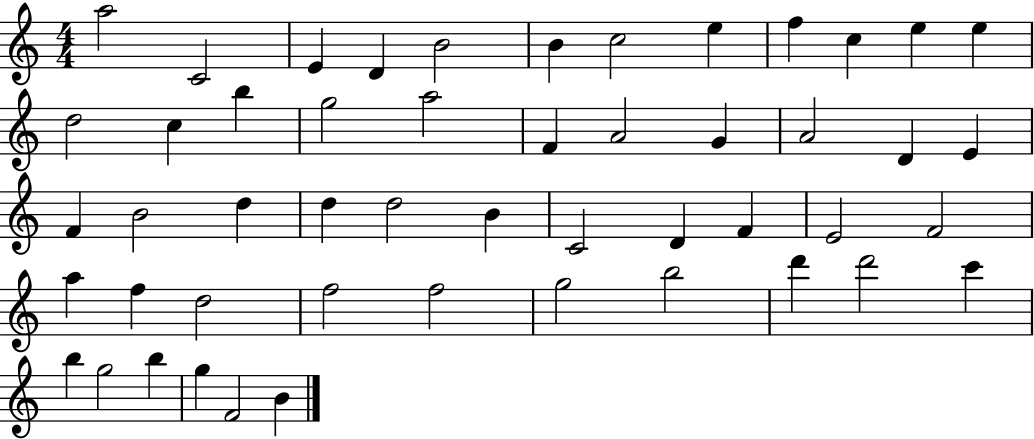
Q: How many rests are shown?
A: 0